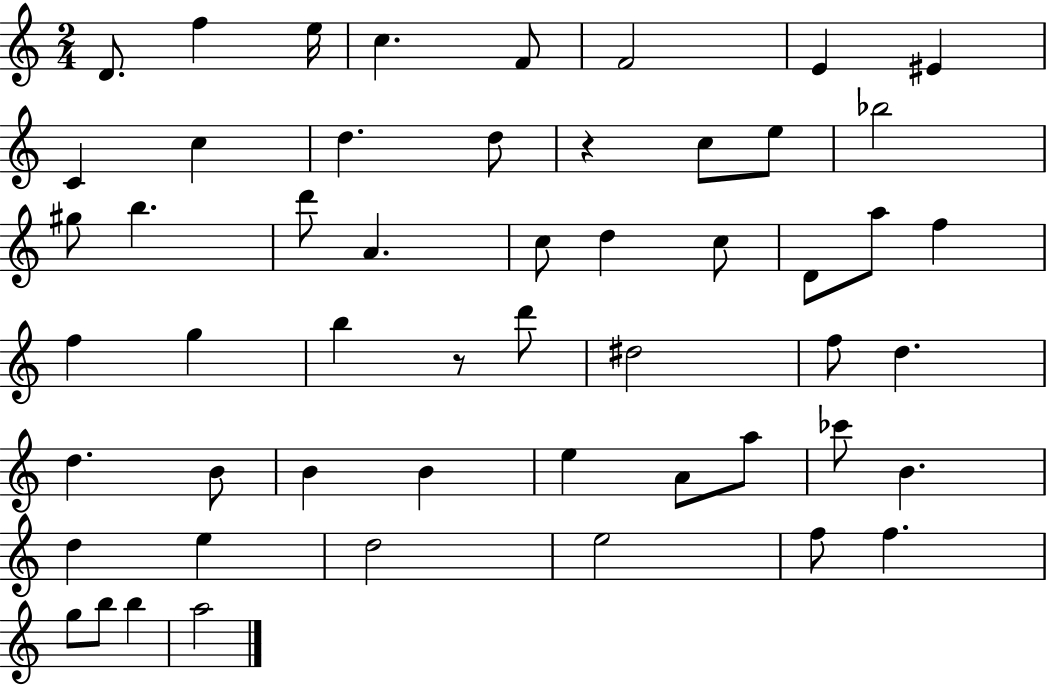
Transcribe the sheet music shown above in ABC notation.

X:1
T:
M:2/4
L:1/8
K:C
D3/2 f2 e/2 | c3 F | F4 | E2 ^E2 |
C2 c2 | d3 d | z2 c e | _b4 |
^g b3 | d' A3 | c d2 c | D a f2 |
f2 g2 | b2 z d' | ^d4 | f d3 |
d3 B | B2 B2 | e2 A a | _c' B3 |
d2 e2 | d4 | e4 | f f3 |
g b b2 | a4 |]